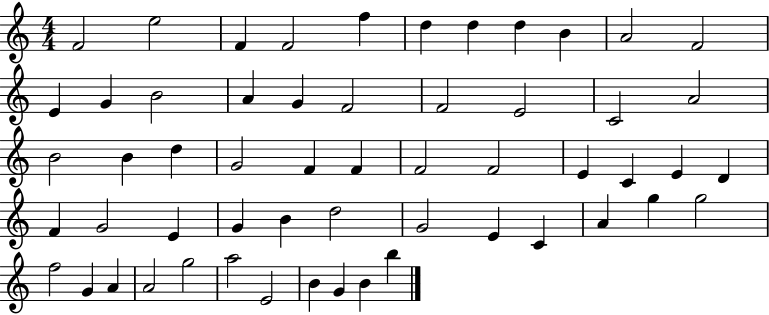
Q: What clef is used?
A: treble